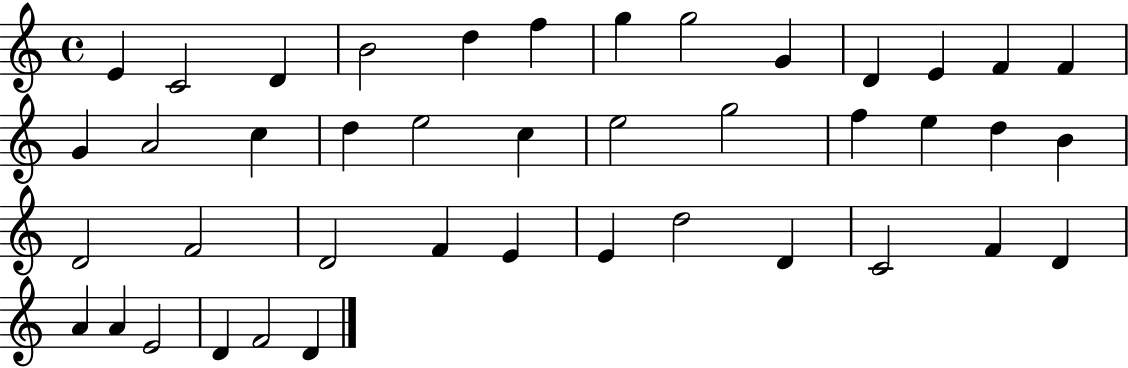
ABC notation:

X:1
T:
M:C
L:1/8
K:C
E2 C4 D2 | B4 d2 f2 | g2 g4 G2 | D2 E2 F2 F2 |
G2 A4 c2 | d2 e4 c2 | e4 g4 | f2 e2 d2 B2 |
D4 F4 | D4 F2 E2 | E2 d4 D2 | C4 F2 D2 |
A2 A2 E4 | D2 F4 D2 |]